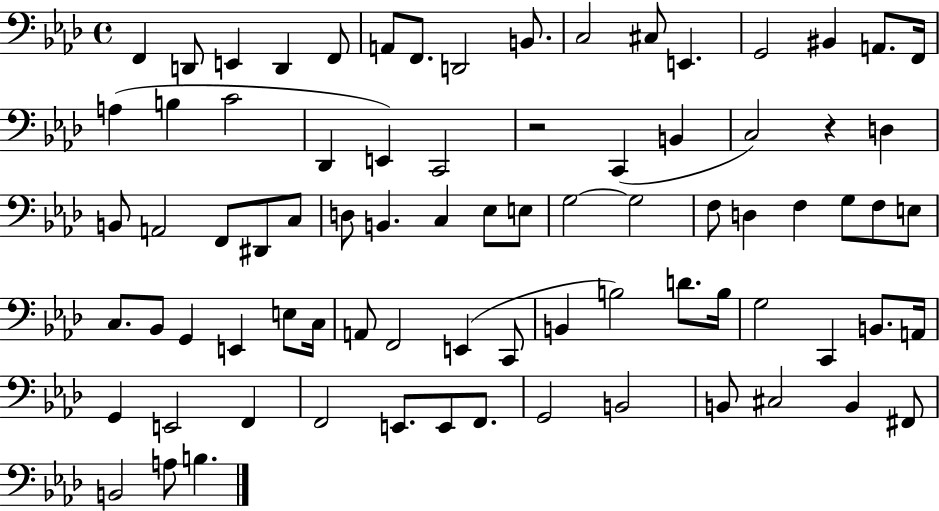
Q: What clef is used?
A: bass